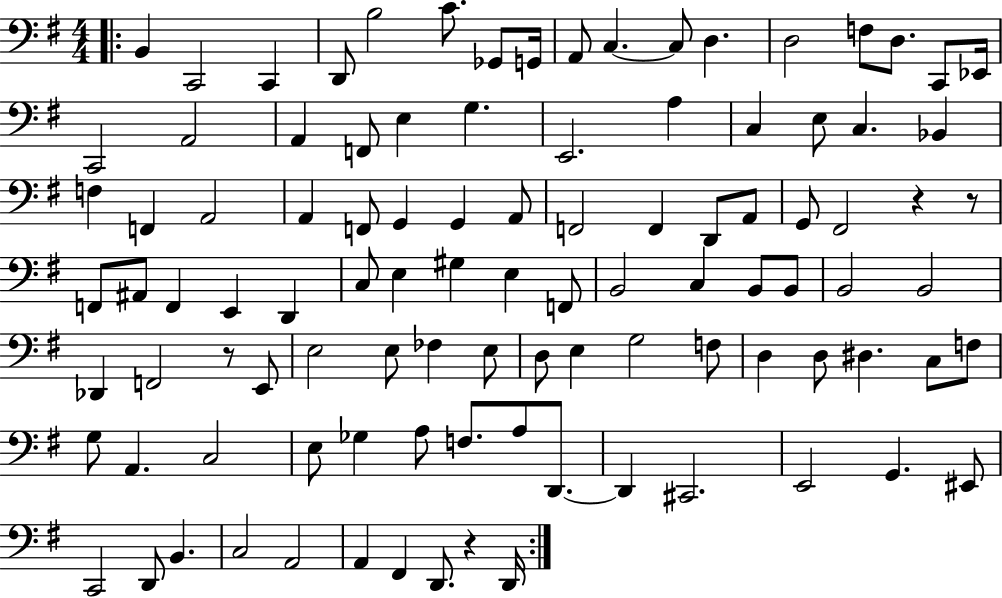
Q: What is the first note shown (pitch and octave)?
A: B2